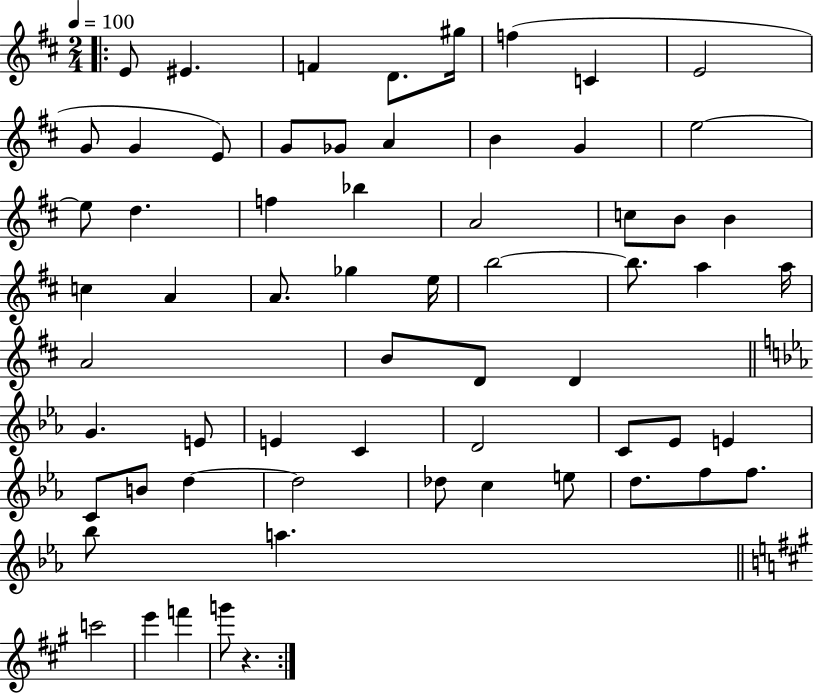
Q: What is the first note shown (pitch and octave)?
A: E4